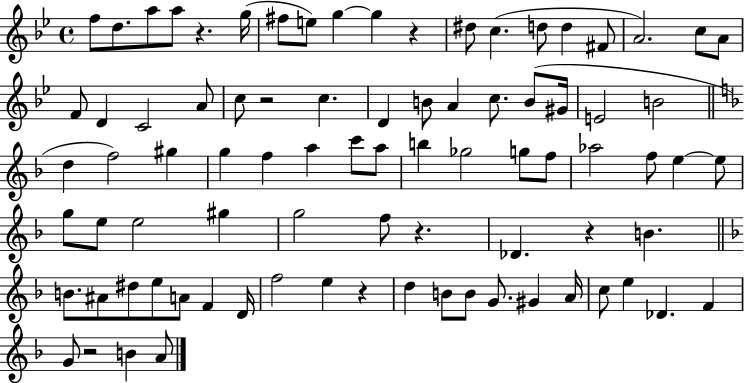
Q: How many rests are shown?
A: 7